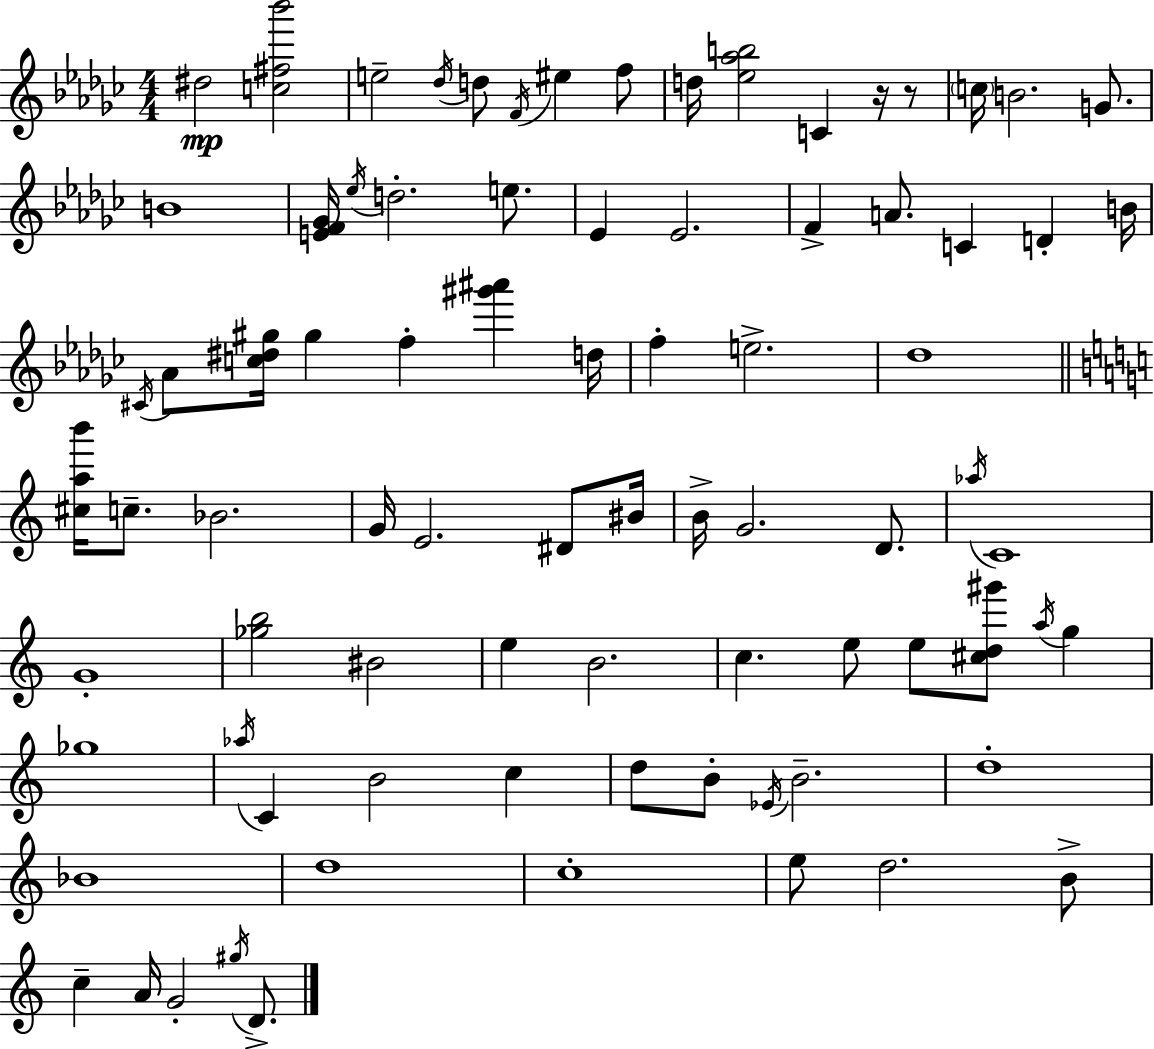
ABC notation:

X:1
T:
M:4/4
L:1/8
K:Ebm
!mp!^d4 [=c^fb']4 | !tenuto!=e4 {/d/2} =d {/F/2} ^e2 f | =d/2 [ea=b]4 =C2 z/2 z | =c/2 =B6 =G3/2 |
=B8 | [=EFG]/2 {/_e/2} .=d6 =e3/2 | E2 E6 | !accent!F2 =A3/2 =C2 .=D2 =B/2 |
{/^C/2} A [=c^d^g]/2 ^g2 .f2 [^g'^a']2 =d/2 | .f2 !accent!=e6 | d8 ||
K:C
[^cab']/2 !tenuto!=c3/2 _B6 | G/2 E6 ^D ^B/2 | !accent!B/2 G6 D3/2 | {/_a/2} C8 |
.G8 | [_gb]4 ^B4 | e2 B6 | c3 e e [^cd^g'] {/a/2} =g2 |
_g8 | {/_a/2} C2 B4 c2 | d .B {/_E/2} !tenuto!B6 | .d8 |
_B8 | d8 | .c8 | e d6 !accent!B |
!tenuto!c2 A/2 .G4 {/^g/2} !accent!D3/2 |]